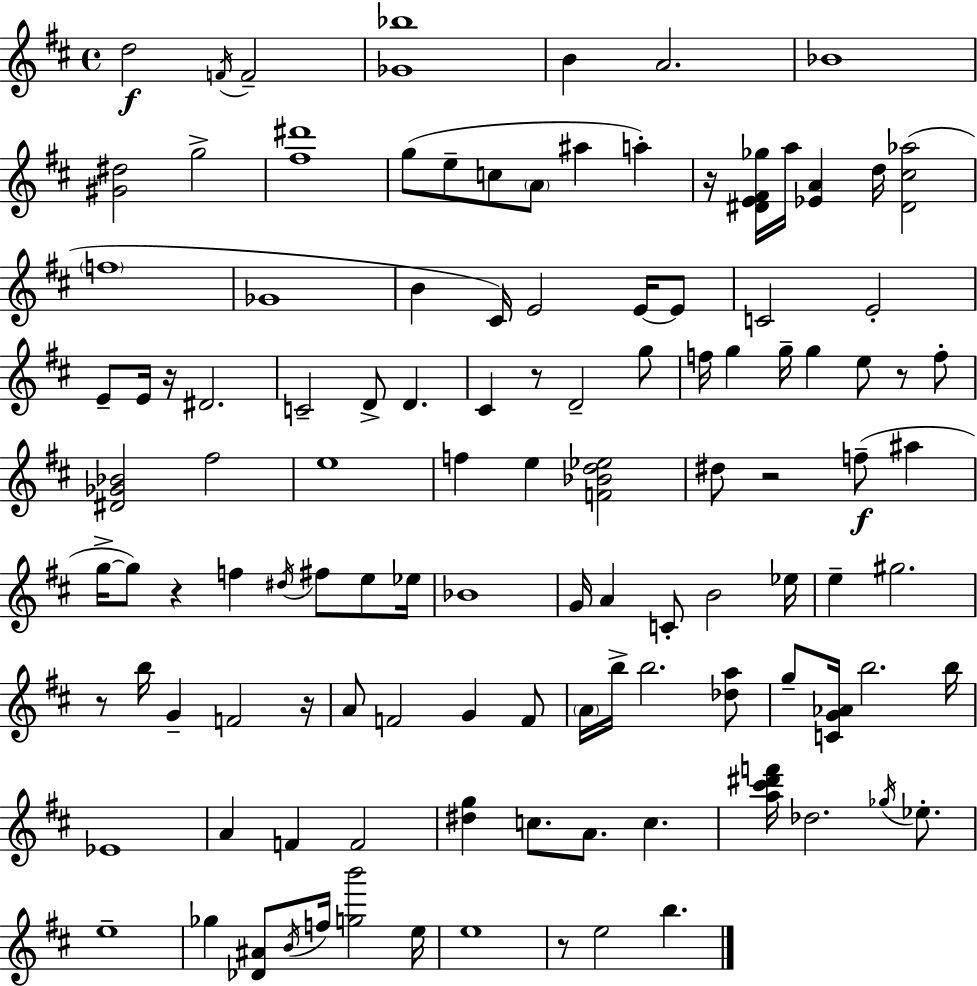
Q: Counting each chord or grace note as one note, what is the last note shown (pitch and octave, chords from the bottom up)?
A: B5